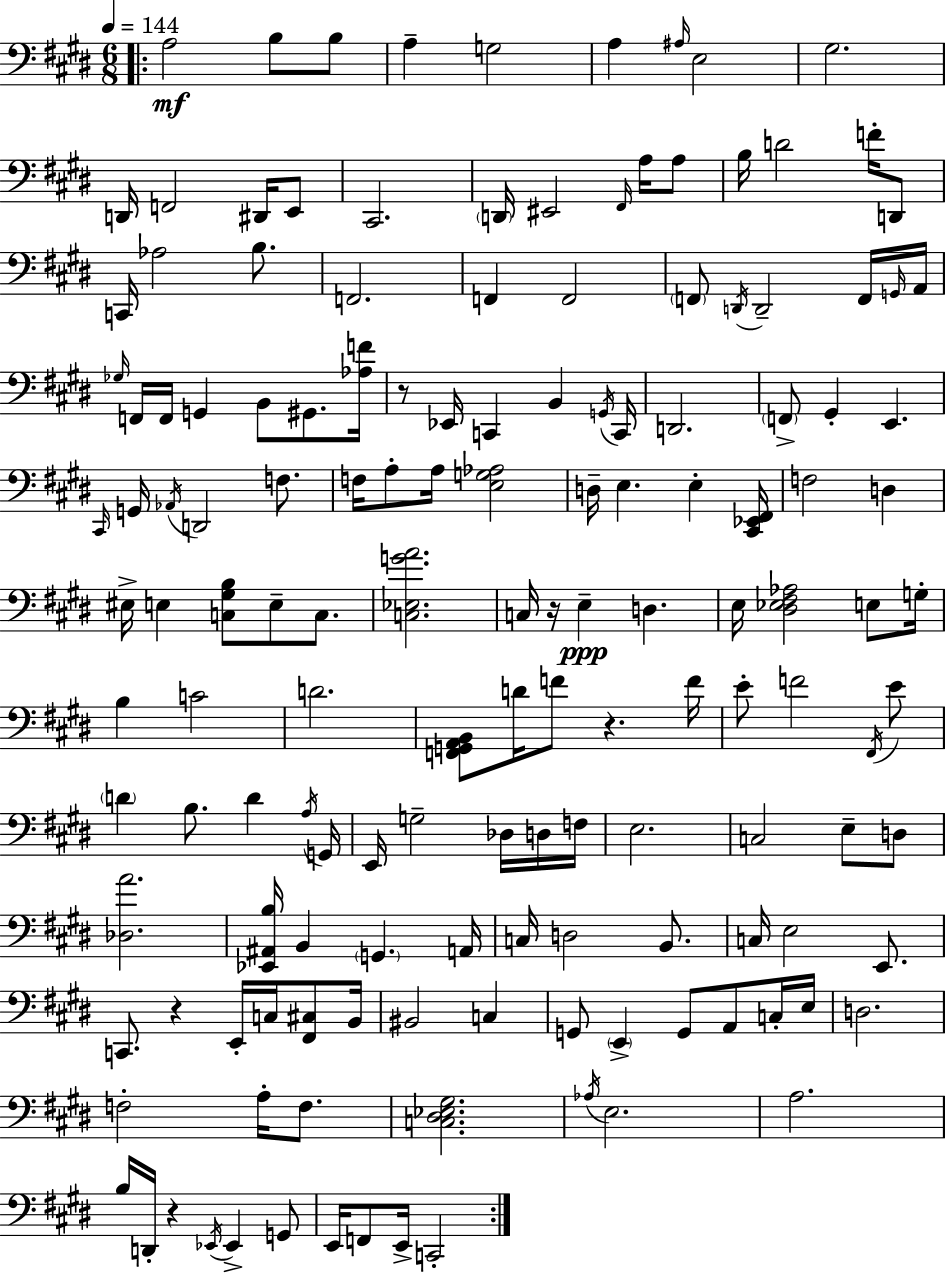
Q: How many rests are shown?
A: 5